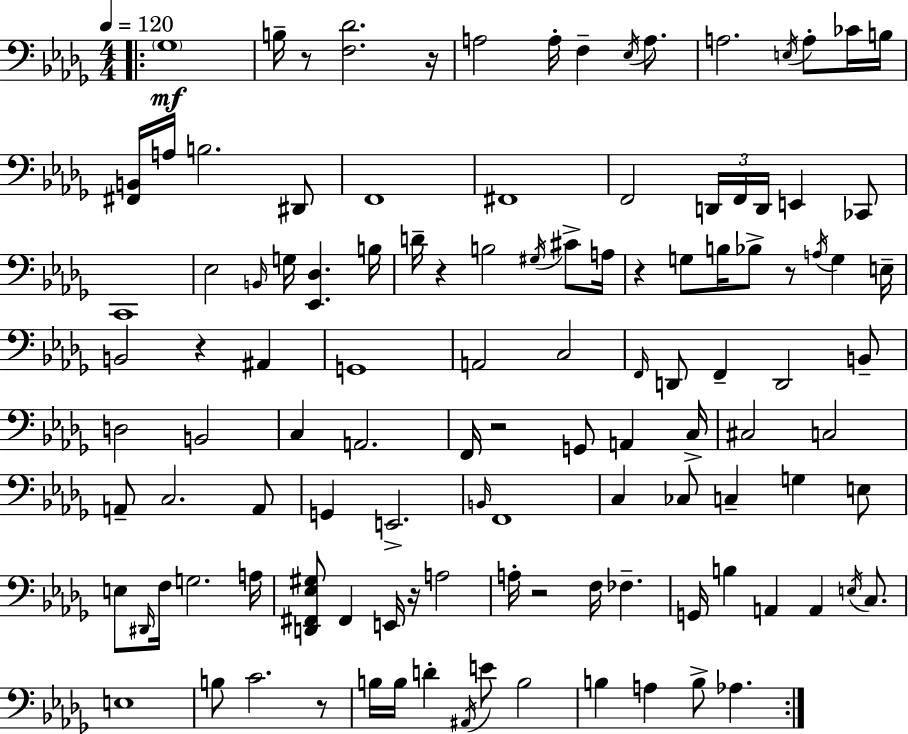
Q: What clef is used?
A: bass